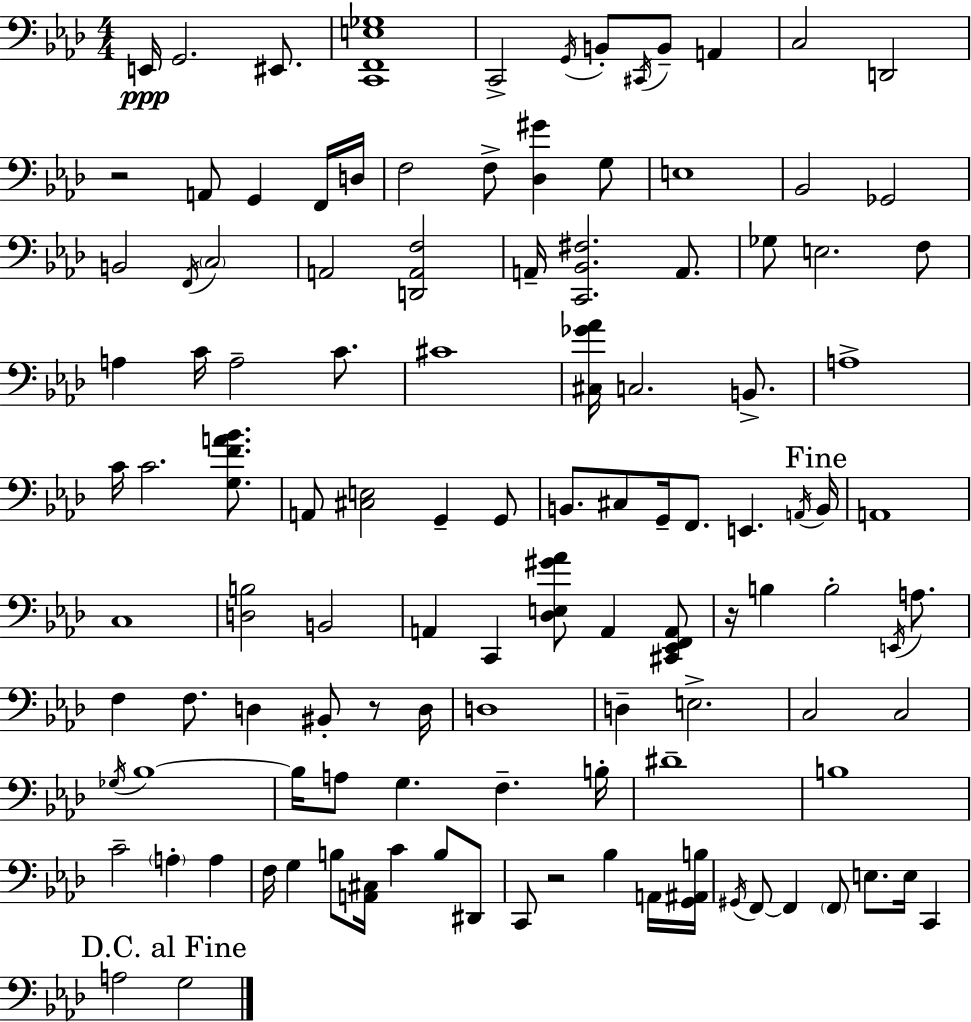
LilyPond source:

{
  \clef bass
  \numericTimeSignature
  \time 4/4
  \key aes \major
  e,16\ppp g,2. eis,8. | <c, f, e ges>1 | c,2-> \acciaccatura { g,16 } b,8-. \acciaccatura { cis,16 } b,8-- a,4 | c2 d,2 | \break r2 a,8 g,4 f,16 d16 | f2 f8-> <des gis'>4 g8 | e1 | bes,2 ges,2 | \break b,2 \acciaccatura { f,16 } \parenthesize c2 | a,2 <d, a, f>2 | a,16-- <c, bes, fis>2. a,8. | ges8 e2. f8 | \break a4 c'16 a2-- c'8. | cis'1 | <cis ges' aes'>16 c2. b,8.-> | a1-> | \break c'16 c'2. <g f' a' bes'>8. | a,8 <cis e>2 g,4-- g,8 | b,8. cis8 g,16-- f,8. e,4. \acciaccatura { a,16 } b,16 | \once \override Score.RehearsalMark.break-visibility = #begin-of-line-invisible \once \override Score.RehearsalMark.self-alignment-X = #RIGHT \mark "Fine" a,1 | \break c1 | <d b>2 b,2 | a,4 c,4 <des e gis' aes'>8 a,4 <cis, ees, f, a,>8 | r16 b4 b2-. \acciaccatura { e,16 } a8. | \break f4 f8. d4 bis,8-. r8 d16 | d1 | d4-- e2.-> | c2 c2 | \break \acciaccatura { ges16 } bes1~ | bes16 a8 g4. f4.-- b16-. | dis'1-- | b1 | \break c'2-- \parenthesize a4-. a4 | f16 g4 b8 <a, cis>16 c'4 b8 dis,8 | c,8 r2 bes4 a,16 <g, ais, b>16 | \acciaccatura { gis,16 } f,8~ f,4 \parenthesize f,8 e8. e16 c,4 | \break a2 g2 | \once \override Score.RehearsalMark.break-visibility = #begin-of-line-invisible \once \override Score.RehearsalMark.self-alignment-X = #RIGHT \mark "D.C. al Fine" \bar "|."
}